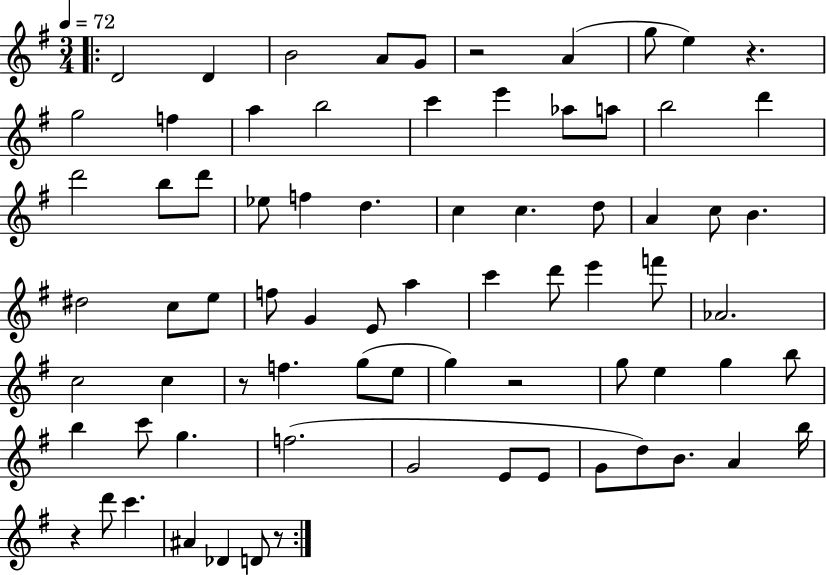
{
  \clef treble
  \numericTimeSignature
  \time 3/4
  \key g \major
  \tempo 4 = 72
  \repeat volta 2 { \bar ".|:" d'2 d'4 | b'2 a'8 g'8 | r2 a'4( | g''8 e''4) r4. | \break g''2 f''4 | a''4 b''2 | c'''4 e'''4 aes''8 a''8 | b''2 d'''4 | \break d'''2 b''8 d'''8 | ees''8 f''4 d''4. | c''4 c''4. d''8 | a'4 c''8 b'4. | \break dis''2 c''8 e''8 | f''8 g'4 e'8 a''4 | c'''4 d'''8 e'''4 f'''8 | aes'2. | \break c''2 c''4 | r8 f''4. g''8( e''8 | g''4) r2 | g''8 e''4 g''4 b''8 | \break b''4 c'''8 g''4. | f''2.( | g'2 e'8 e'8 | g'8 d''8) b'8. a'4 b''16 | \break r4 d'''8 c'''4. | ais'4 des'4 d'8 r8 | }
}